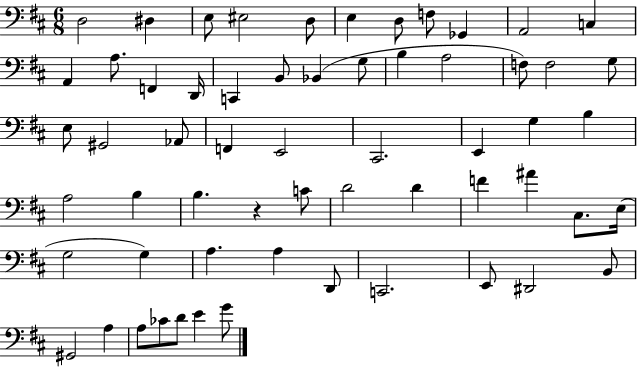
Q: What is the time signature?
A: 6/8